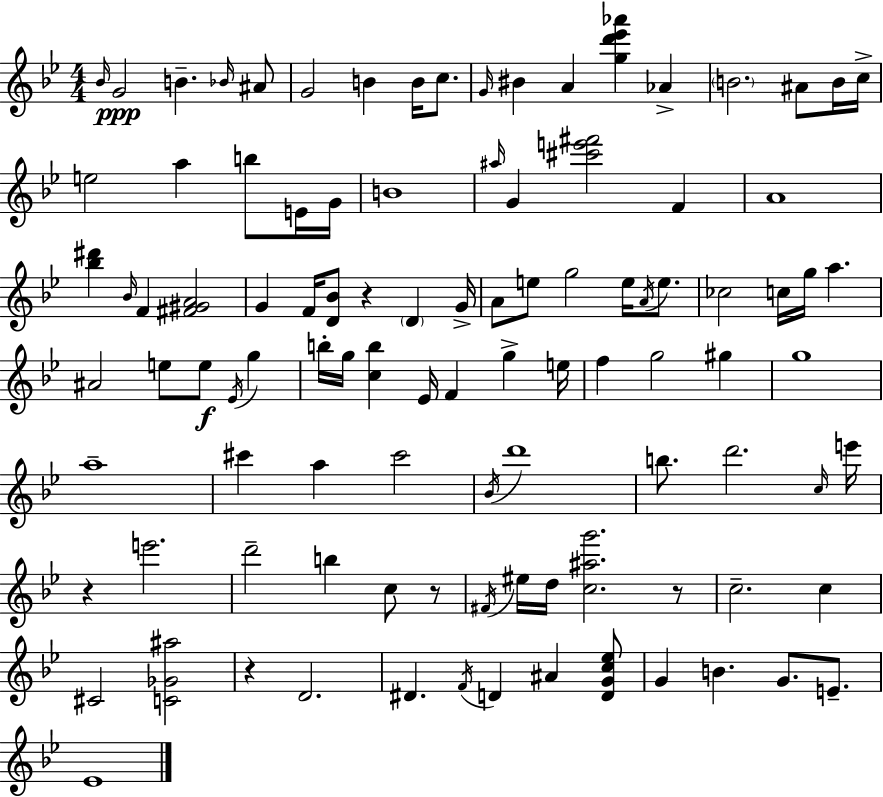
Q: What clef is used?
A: treble